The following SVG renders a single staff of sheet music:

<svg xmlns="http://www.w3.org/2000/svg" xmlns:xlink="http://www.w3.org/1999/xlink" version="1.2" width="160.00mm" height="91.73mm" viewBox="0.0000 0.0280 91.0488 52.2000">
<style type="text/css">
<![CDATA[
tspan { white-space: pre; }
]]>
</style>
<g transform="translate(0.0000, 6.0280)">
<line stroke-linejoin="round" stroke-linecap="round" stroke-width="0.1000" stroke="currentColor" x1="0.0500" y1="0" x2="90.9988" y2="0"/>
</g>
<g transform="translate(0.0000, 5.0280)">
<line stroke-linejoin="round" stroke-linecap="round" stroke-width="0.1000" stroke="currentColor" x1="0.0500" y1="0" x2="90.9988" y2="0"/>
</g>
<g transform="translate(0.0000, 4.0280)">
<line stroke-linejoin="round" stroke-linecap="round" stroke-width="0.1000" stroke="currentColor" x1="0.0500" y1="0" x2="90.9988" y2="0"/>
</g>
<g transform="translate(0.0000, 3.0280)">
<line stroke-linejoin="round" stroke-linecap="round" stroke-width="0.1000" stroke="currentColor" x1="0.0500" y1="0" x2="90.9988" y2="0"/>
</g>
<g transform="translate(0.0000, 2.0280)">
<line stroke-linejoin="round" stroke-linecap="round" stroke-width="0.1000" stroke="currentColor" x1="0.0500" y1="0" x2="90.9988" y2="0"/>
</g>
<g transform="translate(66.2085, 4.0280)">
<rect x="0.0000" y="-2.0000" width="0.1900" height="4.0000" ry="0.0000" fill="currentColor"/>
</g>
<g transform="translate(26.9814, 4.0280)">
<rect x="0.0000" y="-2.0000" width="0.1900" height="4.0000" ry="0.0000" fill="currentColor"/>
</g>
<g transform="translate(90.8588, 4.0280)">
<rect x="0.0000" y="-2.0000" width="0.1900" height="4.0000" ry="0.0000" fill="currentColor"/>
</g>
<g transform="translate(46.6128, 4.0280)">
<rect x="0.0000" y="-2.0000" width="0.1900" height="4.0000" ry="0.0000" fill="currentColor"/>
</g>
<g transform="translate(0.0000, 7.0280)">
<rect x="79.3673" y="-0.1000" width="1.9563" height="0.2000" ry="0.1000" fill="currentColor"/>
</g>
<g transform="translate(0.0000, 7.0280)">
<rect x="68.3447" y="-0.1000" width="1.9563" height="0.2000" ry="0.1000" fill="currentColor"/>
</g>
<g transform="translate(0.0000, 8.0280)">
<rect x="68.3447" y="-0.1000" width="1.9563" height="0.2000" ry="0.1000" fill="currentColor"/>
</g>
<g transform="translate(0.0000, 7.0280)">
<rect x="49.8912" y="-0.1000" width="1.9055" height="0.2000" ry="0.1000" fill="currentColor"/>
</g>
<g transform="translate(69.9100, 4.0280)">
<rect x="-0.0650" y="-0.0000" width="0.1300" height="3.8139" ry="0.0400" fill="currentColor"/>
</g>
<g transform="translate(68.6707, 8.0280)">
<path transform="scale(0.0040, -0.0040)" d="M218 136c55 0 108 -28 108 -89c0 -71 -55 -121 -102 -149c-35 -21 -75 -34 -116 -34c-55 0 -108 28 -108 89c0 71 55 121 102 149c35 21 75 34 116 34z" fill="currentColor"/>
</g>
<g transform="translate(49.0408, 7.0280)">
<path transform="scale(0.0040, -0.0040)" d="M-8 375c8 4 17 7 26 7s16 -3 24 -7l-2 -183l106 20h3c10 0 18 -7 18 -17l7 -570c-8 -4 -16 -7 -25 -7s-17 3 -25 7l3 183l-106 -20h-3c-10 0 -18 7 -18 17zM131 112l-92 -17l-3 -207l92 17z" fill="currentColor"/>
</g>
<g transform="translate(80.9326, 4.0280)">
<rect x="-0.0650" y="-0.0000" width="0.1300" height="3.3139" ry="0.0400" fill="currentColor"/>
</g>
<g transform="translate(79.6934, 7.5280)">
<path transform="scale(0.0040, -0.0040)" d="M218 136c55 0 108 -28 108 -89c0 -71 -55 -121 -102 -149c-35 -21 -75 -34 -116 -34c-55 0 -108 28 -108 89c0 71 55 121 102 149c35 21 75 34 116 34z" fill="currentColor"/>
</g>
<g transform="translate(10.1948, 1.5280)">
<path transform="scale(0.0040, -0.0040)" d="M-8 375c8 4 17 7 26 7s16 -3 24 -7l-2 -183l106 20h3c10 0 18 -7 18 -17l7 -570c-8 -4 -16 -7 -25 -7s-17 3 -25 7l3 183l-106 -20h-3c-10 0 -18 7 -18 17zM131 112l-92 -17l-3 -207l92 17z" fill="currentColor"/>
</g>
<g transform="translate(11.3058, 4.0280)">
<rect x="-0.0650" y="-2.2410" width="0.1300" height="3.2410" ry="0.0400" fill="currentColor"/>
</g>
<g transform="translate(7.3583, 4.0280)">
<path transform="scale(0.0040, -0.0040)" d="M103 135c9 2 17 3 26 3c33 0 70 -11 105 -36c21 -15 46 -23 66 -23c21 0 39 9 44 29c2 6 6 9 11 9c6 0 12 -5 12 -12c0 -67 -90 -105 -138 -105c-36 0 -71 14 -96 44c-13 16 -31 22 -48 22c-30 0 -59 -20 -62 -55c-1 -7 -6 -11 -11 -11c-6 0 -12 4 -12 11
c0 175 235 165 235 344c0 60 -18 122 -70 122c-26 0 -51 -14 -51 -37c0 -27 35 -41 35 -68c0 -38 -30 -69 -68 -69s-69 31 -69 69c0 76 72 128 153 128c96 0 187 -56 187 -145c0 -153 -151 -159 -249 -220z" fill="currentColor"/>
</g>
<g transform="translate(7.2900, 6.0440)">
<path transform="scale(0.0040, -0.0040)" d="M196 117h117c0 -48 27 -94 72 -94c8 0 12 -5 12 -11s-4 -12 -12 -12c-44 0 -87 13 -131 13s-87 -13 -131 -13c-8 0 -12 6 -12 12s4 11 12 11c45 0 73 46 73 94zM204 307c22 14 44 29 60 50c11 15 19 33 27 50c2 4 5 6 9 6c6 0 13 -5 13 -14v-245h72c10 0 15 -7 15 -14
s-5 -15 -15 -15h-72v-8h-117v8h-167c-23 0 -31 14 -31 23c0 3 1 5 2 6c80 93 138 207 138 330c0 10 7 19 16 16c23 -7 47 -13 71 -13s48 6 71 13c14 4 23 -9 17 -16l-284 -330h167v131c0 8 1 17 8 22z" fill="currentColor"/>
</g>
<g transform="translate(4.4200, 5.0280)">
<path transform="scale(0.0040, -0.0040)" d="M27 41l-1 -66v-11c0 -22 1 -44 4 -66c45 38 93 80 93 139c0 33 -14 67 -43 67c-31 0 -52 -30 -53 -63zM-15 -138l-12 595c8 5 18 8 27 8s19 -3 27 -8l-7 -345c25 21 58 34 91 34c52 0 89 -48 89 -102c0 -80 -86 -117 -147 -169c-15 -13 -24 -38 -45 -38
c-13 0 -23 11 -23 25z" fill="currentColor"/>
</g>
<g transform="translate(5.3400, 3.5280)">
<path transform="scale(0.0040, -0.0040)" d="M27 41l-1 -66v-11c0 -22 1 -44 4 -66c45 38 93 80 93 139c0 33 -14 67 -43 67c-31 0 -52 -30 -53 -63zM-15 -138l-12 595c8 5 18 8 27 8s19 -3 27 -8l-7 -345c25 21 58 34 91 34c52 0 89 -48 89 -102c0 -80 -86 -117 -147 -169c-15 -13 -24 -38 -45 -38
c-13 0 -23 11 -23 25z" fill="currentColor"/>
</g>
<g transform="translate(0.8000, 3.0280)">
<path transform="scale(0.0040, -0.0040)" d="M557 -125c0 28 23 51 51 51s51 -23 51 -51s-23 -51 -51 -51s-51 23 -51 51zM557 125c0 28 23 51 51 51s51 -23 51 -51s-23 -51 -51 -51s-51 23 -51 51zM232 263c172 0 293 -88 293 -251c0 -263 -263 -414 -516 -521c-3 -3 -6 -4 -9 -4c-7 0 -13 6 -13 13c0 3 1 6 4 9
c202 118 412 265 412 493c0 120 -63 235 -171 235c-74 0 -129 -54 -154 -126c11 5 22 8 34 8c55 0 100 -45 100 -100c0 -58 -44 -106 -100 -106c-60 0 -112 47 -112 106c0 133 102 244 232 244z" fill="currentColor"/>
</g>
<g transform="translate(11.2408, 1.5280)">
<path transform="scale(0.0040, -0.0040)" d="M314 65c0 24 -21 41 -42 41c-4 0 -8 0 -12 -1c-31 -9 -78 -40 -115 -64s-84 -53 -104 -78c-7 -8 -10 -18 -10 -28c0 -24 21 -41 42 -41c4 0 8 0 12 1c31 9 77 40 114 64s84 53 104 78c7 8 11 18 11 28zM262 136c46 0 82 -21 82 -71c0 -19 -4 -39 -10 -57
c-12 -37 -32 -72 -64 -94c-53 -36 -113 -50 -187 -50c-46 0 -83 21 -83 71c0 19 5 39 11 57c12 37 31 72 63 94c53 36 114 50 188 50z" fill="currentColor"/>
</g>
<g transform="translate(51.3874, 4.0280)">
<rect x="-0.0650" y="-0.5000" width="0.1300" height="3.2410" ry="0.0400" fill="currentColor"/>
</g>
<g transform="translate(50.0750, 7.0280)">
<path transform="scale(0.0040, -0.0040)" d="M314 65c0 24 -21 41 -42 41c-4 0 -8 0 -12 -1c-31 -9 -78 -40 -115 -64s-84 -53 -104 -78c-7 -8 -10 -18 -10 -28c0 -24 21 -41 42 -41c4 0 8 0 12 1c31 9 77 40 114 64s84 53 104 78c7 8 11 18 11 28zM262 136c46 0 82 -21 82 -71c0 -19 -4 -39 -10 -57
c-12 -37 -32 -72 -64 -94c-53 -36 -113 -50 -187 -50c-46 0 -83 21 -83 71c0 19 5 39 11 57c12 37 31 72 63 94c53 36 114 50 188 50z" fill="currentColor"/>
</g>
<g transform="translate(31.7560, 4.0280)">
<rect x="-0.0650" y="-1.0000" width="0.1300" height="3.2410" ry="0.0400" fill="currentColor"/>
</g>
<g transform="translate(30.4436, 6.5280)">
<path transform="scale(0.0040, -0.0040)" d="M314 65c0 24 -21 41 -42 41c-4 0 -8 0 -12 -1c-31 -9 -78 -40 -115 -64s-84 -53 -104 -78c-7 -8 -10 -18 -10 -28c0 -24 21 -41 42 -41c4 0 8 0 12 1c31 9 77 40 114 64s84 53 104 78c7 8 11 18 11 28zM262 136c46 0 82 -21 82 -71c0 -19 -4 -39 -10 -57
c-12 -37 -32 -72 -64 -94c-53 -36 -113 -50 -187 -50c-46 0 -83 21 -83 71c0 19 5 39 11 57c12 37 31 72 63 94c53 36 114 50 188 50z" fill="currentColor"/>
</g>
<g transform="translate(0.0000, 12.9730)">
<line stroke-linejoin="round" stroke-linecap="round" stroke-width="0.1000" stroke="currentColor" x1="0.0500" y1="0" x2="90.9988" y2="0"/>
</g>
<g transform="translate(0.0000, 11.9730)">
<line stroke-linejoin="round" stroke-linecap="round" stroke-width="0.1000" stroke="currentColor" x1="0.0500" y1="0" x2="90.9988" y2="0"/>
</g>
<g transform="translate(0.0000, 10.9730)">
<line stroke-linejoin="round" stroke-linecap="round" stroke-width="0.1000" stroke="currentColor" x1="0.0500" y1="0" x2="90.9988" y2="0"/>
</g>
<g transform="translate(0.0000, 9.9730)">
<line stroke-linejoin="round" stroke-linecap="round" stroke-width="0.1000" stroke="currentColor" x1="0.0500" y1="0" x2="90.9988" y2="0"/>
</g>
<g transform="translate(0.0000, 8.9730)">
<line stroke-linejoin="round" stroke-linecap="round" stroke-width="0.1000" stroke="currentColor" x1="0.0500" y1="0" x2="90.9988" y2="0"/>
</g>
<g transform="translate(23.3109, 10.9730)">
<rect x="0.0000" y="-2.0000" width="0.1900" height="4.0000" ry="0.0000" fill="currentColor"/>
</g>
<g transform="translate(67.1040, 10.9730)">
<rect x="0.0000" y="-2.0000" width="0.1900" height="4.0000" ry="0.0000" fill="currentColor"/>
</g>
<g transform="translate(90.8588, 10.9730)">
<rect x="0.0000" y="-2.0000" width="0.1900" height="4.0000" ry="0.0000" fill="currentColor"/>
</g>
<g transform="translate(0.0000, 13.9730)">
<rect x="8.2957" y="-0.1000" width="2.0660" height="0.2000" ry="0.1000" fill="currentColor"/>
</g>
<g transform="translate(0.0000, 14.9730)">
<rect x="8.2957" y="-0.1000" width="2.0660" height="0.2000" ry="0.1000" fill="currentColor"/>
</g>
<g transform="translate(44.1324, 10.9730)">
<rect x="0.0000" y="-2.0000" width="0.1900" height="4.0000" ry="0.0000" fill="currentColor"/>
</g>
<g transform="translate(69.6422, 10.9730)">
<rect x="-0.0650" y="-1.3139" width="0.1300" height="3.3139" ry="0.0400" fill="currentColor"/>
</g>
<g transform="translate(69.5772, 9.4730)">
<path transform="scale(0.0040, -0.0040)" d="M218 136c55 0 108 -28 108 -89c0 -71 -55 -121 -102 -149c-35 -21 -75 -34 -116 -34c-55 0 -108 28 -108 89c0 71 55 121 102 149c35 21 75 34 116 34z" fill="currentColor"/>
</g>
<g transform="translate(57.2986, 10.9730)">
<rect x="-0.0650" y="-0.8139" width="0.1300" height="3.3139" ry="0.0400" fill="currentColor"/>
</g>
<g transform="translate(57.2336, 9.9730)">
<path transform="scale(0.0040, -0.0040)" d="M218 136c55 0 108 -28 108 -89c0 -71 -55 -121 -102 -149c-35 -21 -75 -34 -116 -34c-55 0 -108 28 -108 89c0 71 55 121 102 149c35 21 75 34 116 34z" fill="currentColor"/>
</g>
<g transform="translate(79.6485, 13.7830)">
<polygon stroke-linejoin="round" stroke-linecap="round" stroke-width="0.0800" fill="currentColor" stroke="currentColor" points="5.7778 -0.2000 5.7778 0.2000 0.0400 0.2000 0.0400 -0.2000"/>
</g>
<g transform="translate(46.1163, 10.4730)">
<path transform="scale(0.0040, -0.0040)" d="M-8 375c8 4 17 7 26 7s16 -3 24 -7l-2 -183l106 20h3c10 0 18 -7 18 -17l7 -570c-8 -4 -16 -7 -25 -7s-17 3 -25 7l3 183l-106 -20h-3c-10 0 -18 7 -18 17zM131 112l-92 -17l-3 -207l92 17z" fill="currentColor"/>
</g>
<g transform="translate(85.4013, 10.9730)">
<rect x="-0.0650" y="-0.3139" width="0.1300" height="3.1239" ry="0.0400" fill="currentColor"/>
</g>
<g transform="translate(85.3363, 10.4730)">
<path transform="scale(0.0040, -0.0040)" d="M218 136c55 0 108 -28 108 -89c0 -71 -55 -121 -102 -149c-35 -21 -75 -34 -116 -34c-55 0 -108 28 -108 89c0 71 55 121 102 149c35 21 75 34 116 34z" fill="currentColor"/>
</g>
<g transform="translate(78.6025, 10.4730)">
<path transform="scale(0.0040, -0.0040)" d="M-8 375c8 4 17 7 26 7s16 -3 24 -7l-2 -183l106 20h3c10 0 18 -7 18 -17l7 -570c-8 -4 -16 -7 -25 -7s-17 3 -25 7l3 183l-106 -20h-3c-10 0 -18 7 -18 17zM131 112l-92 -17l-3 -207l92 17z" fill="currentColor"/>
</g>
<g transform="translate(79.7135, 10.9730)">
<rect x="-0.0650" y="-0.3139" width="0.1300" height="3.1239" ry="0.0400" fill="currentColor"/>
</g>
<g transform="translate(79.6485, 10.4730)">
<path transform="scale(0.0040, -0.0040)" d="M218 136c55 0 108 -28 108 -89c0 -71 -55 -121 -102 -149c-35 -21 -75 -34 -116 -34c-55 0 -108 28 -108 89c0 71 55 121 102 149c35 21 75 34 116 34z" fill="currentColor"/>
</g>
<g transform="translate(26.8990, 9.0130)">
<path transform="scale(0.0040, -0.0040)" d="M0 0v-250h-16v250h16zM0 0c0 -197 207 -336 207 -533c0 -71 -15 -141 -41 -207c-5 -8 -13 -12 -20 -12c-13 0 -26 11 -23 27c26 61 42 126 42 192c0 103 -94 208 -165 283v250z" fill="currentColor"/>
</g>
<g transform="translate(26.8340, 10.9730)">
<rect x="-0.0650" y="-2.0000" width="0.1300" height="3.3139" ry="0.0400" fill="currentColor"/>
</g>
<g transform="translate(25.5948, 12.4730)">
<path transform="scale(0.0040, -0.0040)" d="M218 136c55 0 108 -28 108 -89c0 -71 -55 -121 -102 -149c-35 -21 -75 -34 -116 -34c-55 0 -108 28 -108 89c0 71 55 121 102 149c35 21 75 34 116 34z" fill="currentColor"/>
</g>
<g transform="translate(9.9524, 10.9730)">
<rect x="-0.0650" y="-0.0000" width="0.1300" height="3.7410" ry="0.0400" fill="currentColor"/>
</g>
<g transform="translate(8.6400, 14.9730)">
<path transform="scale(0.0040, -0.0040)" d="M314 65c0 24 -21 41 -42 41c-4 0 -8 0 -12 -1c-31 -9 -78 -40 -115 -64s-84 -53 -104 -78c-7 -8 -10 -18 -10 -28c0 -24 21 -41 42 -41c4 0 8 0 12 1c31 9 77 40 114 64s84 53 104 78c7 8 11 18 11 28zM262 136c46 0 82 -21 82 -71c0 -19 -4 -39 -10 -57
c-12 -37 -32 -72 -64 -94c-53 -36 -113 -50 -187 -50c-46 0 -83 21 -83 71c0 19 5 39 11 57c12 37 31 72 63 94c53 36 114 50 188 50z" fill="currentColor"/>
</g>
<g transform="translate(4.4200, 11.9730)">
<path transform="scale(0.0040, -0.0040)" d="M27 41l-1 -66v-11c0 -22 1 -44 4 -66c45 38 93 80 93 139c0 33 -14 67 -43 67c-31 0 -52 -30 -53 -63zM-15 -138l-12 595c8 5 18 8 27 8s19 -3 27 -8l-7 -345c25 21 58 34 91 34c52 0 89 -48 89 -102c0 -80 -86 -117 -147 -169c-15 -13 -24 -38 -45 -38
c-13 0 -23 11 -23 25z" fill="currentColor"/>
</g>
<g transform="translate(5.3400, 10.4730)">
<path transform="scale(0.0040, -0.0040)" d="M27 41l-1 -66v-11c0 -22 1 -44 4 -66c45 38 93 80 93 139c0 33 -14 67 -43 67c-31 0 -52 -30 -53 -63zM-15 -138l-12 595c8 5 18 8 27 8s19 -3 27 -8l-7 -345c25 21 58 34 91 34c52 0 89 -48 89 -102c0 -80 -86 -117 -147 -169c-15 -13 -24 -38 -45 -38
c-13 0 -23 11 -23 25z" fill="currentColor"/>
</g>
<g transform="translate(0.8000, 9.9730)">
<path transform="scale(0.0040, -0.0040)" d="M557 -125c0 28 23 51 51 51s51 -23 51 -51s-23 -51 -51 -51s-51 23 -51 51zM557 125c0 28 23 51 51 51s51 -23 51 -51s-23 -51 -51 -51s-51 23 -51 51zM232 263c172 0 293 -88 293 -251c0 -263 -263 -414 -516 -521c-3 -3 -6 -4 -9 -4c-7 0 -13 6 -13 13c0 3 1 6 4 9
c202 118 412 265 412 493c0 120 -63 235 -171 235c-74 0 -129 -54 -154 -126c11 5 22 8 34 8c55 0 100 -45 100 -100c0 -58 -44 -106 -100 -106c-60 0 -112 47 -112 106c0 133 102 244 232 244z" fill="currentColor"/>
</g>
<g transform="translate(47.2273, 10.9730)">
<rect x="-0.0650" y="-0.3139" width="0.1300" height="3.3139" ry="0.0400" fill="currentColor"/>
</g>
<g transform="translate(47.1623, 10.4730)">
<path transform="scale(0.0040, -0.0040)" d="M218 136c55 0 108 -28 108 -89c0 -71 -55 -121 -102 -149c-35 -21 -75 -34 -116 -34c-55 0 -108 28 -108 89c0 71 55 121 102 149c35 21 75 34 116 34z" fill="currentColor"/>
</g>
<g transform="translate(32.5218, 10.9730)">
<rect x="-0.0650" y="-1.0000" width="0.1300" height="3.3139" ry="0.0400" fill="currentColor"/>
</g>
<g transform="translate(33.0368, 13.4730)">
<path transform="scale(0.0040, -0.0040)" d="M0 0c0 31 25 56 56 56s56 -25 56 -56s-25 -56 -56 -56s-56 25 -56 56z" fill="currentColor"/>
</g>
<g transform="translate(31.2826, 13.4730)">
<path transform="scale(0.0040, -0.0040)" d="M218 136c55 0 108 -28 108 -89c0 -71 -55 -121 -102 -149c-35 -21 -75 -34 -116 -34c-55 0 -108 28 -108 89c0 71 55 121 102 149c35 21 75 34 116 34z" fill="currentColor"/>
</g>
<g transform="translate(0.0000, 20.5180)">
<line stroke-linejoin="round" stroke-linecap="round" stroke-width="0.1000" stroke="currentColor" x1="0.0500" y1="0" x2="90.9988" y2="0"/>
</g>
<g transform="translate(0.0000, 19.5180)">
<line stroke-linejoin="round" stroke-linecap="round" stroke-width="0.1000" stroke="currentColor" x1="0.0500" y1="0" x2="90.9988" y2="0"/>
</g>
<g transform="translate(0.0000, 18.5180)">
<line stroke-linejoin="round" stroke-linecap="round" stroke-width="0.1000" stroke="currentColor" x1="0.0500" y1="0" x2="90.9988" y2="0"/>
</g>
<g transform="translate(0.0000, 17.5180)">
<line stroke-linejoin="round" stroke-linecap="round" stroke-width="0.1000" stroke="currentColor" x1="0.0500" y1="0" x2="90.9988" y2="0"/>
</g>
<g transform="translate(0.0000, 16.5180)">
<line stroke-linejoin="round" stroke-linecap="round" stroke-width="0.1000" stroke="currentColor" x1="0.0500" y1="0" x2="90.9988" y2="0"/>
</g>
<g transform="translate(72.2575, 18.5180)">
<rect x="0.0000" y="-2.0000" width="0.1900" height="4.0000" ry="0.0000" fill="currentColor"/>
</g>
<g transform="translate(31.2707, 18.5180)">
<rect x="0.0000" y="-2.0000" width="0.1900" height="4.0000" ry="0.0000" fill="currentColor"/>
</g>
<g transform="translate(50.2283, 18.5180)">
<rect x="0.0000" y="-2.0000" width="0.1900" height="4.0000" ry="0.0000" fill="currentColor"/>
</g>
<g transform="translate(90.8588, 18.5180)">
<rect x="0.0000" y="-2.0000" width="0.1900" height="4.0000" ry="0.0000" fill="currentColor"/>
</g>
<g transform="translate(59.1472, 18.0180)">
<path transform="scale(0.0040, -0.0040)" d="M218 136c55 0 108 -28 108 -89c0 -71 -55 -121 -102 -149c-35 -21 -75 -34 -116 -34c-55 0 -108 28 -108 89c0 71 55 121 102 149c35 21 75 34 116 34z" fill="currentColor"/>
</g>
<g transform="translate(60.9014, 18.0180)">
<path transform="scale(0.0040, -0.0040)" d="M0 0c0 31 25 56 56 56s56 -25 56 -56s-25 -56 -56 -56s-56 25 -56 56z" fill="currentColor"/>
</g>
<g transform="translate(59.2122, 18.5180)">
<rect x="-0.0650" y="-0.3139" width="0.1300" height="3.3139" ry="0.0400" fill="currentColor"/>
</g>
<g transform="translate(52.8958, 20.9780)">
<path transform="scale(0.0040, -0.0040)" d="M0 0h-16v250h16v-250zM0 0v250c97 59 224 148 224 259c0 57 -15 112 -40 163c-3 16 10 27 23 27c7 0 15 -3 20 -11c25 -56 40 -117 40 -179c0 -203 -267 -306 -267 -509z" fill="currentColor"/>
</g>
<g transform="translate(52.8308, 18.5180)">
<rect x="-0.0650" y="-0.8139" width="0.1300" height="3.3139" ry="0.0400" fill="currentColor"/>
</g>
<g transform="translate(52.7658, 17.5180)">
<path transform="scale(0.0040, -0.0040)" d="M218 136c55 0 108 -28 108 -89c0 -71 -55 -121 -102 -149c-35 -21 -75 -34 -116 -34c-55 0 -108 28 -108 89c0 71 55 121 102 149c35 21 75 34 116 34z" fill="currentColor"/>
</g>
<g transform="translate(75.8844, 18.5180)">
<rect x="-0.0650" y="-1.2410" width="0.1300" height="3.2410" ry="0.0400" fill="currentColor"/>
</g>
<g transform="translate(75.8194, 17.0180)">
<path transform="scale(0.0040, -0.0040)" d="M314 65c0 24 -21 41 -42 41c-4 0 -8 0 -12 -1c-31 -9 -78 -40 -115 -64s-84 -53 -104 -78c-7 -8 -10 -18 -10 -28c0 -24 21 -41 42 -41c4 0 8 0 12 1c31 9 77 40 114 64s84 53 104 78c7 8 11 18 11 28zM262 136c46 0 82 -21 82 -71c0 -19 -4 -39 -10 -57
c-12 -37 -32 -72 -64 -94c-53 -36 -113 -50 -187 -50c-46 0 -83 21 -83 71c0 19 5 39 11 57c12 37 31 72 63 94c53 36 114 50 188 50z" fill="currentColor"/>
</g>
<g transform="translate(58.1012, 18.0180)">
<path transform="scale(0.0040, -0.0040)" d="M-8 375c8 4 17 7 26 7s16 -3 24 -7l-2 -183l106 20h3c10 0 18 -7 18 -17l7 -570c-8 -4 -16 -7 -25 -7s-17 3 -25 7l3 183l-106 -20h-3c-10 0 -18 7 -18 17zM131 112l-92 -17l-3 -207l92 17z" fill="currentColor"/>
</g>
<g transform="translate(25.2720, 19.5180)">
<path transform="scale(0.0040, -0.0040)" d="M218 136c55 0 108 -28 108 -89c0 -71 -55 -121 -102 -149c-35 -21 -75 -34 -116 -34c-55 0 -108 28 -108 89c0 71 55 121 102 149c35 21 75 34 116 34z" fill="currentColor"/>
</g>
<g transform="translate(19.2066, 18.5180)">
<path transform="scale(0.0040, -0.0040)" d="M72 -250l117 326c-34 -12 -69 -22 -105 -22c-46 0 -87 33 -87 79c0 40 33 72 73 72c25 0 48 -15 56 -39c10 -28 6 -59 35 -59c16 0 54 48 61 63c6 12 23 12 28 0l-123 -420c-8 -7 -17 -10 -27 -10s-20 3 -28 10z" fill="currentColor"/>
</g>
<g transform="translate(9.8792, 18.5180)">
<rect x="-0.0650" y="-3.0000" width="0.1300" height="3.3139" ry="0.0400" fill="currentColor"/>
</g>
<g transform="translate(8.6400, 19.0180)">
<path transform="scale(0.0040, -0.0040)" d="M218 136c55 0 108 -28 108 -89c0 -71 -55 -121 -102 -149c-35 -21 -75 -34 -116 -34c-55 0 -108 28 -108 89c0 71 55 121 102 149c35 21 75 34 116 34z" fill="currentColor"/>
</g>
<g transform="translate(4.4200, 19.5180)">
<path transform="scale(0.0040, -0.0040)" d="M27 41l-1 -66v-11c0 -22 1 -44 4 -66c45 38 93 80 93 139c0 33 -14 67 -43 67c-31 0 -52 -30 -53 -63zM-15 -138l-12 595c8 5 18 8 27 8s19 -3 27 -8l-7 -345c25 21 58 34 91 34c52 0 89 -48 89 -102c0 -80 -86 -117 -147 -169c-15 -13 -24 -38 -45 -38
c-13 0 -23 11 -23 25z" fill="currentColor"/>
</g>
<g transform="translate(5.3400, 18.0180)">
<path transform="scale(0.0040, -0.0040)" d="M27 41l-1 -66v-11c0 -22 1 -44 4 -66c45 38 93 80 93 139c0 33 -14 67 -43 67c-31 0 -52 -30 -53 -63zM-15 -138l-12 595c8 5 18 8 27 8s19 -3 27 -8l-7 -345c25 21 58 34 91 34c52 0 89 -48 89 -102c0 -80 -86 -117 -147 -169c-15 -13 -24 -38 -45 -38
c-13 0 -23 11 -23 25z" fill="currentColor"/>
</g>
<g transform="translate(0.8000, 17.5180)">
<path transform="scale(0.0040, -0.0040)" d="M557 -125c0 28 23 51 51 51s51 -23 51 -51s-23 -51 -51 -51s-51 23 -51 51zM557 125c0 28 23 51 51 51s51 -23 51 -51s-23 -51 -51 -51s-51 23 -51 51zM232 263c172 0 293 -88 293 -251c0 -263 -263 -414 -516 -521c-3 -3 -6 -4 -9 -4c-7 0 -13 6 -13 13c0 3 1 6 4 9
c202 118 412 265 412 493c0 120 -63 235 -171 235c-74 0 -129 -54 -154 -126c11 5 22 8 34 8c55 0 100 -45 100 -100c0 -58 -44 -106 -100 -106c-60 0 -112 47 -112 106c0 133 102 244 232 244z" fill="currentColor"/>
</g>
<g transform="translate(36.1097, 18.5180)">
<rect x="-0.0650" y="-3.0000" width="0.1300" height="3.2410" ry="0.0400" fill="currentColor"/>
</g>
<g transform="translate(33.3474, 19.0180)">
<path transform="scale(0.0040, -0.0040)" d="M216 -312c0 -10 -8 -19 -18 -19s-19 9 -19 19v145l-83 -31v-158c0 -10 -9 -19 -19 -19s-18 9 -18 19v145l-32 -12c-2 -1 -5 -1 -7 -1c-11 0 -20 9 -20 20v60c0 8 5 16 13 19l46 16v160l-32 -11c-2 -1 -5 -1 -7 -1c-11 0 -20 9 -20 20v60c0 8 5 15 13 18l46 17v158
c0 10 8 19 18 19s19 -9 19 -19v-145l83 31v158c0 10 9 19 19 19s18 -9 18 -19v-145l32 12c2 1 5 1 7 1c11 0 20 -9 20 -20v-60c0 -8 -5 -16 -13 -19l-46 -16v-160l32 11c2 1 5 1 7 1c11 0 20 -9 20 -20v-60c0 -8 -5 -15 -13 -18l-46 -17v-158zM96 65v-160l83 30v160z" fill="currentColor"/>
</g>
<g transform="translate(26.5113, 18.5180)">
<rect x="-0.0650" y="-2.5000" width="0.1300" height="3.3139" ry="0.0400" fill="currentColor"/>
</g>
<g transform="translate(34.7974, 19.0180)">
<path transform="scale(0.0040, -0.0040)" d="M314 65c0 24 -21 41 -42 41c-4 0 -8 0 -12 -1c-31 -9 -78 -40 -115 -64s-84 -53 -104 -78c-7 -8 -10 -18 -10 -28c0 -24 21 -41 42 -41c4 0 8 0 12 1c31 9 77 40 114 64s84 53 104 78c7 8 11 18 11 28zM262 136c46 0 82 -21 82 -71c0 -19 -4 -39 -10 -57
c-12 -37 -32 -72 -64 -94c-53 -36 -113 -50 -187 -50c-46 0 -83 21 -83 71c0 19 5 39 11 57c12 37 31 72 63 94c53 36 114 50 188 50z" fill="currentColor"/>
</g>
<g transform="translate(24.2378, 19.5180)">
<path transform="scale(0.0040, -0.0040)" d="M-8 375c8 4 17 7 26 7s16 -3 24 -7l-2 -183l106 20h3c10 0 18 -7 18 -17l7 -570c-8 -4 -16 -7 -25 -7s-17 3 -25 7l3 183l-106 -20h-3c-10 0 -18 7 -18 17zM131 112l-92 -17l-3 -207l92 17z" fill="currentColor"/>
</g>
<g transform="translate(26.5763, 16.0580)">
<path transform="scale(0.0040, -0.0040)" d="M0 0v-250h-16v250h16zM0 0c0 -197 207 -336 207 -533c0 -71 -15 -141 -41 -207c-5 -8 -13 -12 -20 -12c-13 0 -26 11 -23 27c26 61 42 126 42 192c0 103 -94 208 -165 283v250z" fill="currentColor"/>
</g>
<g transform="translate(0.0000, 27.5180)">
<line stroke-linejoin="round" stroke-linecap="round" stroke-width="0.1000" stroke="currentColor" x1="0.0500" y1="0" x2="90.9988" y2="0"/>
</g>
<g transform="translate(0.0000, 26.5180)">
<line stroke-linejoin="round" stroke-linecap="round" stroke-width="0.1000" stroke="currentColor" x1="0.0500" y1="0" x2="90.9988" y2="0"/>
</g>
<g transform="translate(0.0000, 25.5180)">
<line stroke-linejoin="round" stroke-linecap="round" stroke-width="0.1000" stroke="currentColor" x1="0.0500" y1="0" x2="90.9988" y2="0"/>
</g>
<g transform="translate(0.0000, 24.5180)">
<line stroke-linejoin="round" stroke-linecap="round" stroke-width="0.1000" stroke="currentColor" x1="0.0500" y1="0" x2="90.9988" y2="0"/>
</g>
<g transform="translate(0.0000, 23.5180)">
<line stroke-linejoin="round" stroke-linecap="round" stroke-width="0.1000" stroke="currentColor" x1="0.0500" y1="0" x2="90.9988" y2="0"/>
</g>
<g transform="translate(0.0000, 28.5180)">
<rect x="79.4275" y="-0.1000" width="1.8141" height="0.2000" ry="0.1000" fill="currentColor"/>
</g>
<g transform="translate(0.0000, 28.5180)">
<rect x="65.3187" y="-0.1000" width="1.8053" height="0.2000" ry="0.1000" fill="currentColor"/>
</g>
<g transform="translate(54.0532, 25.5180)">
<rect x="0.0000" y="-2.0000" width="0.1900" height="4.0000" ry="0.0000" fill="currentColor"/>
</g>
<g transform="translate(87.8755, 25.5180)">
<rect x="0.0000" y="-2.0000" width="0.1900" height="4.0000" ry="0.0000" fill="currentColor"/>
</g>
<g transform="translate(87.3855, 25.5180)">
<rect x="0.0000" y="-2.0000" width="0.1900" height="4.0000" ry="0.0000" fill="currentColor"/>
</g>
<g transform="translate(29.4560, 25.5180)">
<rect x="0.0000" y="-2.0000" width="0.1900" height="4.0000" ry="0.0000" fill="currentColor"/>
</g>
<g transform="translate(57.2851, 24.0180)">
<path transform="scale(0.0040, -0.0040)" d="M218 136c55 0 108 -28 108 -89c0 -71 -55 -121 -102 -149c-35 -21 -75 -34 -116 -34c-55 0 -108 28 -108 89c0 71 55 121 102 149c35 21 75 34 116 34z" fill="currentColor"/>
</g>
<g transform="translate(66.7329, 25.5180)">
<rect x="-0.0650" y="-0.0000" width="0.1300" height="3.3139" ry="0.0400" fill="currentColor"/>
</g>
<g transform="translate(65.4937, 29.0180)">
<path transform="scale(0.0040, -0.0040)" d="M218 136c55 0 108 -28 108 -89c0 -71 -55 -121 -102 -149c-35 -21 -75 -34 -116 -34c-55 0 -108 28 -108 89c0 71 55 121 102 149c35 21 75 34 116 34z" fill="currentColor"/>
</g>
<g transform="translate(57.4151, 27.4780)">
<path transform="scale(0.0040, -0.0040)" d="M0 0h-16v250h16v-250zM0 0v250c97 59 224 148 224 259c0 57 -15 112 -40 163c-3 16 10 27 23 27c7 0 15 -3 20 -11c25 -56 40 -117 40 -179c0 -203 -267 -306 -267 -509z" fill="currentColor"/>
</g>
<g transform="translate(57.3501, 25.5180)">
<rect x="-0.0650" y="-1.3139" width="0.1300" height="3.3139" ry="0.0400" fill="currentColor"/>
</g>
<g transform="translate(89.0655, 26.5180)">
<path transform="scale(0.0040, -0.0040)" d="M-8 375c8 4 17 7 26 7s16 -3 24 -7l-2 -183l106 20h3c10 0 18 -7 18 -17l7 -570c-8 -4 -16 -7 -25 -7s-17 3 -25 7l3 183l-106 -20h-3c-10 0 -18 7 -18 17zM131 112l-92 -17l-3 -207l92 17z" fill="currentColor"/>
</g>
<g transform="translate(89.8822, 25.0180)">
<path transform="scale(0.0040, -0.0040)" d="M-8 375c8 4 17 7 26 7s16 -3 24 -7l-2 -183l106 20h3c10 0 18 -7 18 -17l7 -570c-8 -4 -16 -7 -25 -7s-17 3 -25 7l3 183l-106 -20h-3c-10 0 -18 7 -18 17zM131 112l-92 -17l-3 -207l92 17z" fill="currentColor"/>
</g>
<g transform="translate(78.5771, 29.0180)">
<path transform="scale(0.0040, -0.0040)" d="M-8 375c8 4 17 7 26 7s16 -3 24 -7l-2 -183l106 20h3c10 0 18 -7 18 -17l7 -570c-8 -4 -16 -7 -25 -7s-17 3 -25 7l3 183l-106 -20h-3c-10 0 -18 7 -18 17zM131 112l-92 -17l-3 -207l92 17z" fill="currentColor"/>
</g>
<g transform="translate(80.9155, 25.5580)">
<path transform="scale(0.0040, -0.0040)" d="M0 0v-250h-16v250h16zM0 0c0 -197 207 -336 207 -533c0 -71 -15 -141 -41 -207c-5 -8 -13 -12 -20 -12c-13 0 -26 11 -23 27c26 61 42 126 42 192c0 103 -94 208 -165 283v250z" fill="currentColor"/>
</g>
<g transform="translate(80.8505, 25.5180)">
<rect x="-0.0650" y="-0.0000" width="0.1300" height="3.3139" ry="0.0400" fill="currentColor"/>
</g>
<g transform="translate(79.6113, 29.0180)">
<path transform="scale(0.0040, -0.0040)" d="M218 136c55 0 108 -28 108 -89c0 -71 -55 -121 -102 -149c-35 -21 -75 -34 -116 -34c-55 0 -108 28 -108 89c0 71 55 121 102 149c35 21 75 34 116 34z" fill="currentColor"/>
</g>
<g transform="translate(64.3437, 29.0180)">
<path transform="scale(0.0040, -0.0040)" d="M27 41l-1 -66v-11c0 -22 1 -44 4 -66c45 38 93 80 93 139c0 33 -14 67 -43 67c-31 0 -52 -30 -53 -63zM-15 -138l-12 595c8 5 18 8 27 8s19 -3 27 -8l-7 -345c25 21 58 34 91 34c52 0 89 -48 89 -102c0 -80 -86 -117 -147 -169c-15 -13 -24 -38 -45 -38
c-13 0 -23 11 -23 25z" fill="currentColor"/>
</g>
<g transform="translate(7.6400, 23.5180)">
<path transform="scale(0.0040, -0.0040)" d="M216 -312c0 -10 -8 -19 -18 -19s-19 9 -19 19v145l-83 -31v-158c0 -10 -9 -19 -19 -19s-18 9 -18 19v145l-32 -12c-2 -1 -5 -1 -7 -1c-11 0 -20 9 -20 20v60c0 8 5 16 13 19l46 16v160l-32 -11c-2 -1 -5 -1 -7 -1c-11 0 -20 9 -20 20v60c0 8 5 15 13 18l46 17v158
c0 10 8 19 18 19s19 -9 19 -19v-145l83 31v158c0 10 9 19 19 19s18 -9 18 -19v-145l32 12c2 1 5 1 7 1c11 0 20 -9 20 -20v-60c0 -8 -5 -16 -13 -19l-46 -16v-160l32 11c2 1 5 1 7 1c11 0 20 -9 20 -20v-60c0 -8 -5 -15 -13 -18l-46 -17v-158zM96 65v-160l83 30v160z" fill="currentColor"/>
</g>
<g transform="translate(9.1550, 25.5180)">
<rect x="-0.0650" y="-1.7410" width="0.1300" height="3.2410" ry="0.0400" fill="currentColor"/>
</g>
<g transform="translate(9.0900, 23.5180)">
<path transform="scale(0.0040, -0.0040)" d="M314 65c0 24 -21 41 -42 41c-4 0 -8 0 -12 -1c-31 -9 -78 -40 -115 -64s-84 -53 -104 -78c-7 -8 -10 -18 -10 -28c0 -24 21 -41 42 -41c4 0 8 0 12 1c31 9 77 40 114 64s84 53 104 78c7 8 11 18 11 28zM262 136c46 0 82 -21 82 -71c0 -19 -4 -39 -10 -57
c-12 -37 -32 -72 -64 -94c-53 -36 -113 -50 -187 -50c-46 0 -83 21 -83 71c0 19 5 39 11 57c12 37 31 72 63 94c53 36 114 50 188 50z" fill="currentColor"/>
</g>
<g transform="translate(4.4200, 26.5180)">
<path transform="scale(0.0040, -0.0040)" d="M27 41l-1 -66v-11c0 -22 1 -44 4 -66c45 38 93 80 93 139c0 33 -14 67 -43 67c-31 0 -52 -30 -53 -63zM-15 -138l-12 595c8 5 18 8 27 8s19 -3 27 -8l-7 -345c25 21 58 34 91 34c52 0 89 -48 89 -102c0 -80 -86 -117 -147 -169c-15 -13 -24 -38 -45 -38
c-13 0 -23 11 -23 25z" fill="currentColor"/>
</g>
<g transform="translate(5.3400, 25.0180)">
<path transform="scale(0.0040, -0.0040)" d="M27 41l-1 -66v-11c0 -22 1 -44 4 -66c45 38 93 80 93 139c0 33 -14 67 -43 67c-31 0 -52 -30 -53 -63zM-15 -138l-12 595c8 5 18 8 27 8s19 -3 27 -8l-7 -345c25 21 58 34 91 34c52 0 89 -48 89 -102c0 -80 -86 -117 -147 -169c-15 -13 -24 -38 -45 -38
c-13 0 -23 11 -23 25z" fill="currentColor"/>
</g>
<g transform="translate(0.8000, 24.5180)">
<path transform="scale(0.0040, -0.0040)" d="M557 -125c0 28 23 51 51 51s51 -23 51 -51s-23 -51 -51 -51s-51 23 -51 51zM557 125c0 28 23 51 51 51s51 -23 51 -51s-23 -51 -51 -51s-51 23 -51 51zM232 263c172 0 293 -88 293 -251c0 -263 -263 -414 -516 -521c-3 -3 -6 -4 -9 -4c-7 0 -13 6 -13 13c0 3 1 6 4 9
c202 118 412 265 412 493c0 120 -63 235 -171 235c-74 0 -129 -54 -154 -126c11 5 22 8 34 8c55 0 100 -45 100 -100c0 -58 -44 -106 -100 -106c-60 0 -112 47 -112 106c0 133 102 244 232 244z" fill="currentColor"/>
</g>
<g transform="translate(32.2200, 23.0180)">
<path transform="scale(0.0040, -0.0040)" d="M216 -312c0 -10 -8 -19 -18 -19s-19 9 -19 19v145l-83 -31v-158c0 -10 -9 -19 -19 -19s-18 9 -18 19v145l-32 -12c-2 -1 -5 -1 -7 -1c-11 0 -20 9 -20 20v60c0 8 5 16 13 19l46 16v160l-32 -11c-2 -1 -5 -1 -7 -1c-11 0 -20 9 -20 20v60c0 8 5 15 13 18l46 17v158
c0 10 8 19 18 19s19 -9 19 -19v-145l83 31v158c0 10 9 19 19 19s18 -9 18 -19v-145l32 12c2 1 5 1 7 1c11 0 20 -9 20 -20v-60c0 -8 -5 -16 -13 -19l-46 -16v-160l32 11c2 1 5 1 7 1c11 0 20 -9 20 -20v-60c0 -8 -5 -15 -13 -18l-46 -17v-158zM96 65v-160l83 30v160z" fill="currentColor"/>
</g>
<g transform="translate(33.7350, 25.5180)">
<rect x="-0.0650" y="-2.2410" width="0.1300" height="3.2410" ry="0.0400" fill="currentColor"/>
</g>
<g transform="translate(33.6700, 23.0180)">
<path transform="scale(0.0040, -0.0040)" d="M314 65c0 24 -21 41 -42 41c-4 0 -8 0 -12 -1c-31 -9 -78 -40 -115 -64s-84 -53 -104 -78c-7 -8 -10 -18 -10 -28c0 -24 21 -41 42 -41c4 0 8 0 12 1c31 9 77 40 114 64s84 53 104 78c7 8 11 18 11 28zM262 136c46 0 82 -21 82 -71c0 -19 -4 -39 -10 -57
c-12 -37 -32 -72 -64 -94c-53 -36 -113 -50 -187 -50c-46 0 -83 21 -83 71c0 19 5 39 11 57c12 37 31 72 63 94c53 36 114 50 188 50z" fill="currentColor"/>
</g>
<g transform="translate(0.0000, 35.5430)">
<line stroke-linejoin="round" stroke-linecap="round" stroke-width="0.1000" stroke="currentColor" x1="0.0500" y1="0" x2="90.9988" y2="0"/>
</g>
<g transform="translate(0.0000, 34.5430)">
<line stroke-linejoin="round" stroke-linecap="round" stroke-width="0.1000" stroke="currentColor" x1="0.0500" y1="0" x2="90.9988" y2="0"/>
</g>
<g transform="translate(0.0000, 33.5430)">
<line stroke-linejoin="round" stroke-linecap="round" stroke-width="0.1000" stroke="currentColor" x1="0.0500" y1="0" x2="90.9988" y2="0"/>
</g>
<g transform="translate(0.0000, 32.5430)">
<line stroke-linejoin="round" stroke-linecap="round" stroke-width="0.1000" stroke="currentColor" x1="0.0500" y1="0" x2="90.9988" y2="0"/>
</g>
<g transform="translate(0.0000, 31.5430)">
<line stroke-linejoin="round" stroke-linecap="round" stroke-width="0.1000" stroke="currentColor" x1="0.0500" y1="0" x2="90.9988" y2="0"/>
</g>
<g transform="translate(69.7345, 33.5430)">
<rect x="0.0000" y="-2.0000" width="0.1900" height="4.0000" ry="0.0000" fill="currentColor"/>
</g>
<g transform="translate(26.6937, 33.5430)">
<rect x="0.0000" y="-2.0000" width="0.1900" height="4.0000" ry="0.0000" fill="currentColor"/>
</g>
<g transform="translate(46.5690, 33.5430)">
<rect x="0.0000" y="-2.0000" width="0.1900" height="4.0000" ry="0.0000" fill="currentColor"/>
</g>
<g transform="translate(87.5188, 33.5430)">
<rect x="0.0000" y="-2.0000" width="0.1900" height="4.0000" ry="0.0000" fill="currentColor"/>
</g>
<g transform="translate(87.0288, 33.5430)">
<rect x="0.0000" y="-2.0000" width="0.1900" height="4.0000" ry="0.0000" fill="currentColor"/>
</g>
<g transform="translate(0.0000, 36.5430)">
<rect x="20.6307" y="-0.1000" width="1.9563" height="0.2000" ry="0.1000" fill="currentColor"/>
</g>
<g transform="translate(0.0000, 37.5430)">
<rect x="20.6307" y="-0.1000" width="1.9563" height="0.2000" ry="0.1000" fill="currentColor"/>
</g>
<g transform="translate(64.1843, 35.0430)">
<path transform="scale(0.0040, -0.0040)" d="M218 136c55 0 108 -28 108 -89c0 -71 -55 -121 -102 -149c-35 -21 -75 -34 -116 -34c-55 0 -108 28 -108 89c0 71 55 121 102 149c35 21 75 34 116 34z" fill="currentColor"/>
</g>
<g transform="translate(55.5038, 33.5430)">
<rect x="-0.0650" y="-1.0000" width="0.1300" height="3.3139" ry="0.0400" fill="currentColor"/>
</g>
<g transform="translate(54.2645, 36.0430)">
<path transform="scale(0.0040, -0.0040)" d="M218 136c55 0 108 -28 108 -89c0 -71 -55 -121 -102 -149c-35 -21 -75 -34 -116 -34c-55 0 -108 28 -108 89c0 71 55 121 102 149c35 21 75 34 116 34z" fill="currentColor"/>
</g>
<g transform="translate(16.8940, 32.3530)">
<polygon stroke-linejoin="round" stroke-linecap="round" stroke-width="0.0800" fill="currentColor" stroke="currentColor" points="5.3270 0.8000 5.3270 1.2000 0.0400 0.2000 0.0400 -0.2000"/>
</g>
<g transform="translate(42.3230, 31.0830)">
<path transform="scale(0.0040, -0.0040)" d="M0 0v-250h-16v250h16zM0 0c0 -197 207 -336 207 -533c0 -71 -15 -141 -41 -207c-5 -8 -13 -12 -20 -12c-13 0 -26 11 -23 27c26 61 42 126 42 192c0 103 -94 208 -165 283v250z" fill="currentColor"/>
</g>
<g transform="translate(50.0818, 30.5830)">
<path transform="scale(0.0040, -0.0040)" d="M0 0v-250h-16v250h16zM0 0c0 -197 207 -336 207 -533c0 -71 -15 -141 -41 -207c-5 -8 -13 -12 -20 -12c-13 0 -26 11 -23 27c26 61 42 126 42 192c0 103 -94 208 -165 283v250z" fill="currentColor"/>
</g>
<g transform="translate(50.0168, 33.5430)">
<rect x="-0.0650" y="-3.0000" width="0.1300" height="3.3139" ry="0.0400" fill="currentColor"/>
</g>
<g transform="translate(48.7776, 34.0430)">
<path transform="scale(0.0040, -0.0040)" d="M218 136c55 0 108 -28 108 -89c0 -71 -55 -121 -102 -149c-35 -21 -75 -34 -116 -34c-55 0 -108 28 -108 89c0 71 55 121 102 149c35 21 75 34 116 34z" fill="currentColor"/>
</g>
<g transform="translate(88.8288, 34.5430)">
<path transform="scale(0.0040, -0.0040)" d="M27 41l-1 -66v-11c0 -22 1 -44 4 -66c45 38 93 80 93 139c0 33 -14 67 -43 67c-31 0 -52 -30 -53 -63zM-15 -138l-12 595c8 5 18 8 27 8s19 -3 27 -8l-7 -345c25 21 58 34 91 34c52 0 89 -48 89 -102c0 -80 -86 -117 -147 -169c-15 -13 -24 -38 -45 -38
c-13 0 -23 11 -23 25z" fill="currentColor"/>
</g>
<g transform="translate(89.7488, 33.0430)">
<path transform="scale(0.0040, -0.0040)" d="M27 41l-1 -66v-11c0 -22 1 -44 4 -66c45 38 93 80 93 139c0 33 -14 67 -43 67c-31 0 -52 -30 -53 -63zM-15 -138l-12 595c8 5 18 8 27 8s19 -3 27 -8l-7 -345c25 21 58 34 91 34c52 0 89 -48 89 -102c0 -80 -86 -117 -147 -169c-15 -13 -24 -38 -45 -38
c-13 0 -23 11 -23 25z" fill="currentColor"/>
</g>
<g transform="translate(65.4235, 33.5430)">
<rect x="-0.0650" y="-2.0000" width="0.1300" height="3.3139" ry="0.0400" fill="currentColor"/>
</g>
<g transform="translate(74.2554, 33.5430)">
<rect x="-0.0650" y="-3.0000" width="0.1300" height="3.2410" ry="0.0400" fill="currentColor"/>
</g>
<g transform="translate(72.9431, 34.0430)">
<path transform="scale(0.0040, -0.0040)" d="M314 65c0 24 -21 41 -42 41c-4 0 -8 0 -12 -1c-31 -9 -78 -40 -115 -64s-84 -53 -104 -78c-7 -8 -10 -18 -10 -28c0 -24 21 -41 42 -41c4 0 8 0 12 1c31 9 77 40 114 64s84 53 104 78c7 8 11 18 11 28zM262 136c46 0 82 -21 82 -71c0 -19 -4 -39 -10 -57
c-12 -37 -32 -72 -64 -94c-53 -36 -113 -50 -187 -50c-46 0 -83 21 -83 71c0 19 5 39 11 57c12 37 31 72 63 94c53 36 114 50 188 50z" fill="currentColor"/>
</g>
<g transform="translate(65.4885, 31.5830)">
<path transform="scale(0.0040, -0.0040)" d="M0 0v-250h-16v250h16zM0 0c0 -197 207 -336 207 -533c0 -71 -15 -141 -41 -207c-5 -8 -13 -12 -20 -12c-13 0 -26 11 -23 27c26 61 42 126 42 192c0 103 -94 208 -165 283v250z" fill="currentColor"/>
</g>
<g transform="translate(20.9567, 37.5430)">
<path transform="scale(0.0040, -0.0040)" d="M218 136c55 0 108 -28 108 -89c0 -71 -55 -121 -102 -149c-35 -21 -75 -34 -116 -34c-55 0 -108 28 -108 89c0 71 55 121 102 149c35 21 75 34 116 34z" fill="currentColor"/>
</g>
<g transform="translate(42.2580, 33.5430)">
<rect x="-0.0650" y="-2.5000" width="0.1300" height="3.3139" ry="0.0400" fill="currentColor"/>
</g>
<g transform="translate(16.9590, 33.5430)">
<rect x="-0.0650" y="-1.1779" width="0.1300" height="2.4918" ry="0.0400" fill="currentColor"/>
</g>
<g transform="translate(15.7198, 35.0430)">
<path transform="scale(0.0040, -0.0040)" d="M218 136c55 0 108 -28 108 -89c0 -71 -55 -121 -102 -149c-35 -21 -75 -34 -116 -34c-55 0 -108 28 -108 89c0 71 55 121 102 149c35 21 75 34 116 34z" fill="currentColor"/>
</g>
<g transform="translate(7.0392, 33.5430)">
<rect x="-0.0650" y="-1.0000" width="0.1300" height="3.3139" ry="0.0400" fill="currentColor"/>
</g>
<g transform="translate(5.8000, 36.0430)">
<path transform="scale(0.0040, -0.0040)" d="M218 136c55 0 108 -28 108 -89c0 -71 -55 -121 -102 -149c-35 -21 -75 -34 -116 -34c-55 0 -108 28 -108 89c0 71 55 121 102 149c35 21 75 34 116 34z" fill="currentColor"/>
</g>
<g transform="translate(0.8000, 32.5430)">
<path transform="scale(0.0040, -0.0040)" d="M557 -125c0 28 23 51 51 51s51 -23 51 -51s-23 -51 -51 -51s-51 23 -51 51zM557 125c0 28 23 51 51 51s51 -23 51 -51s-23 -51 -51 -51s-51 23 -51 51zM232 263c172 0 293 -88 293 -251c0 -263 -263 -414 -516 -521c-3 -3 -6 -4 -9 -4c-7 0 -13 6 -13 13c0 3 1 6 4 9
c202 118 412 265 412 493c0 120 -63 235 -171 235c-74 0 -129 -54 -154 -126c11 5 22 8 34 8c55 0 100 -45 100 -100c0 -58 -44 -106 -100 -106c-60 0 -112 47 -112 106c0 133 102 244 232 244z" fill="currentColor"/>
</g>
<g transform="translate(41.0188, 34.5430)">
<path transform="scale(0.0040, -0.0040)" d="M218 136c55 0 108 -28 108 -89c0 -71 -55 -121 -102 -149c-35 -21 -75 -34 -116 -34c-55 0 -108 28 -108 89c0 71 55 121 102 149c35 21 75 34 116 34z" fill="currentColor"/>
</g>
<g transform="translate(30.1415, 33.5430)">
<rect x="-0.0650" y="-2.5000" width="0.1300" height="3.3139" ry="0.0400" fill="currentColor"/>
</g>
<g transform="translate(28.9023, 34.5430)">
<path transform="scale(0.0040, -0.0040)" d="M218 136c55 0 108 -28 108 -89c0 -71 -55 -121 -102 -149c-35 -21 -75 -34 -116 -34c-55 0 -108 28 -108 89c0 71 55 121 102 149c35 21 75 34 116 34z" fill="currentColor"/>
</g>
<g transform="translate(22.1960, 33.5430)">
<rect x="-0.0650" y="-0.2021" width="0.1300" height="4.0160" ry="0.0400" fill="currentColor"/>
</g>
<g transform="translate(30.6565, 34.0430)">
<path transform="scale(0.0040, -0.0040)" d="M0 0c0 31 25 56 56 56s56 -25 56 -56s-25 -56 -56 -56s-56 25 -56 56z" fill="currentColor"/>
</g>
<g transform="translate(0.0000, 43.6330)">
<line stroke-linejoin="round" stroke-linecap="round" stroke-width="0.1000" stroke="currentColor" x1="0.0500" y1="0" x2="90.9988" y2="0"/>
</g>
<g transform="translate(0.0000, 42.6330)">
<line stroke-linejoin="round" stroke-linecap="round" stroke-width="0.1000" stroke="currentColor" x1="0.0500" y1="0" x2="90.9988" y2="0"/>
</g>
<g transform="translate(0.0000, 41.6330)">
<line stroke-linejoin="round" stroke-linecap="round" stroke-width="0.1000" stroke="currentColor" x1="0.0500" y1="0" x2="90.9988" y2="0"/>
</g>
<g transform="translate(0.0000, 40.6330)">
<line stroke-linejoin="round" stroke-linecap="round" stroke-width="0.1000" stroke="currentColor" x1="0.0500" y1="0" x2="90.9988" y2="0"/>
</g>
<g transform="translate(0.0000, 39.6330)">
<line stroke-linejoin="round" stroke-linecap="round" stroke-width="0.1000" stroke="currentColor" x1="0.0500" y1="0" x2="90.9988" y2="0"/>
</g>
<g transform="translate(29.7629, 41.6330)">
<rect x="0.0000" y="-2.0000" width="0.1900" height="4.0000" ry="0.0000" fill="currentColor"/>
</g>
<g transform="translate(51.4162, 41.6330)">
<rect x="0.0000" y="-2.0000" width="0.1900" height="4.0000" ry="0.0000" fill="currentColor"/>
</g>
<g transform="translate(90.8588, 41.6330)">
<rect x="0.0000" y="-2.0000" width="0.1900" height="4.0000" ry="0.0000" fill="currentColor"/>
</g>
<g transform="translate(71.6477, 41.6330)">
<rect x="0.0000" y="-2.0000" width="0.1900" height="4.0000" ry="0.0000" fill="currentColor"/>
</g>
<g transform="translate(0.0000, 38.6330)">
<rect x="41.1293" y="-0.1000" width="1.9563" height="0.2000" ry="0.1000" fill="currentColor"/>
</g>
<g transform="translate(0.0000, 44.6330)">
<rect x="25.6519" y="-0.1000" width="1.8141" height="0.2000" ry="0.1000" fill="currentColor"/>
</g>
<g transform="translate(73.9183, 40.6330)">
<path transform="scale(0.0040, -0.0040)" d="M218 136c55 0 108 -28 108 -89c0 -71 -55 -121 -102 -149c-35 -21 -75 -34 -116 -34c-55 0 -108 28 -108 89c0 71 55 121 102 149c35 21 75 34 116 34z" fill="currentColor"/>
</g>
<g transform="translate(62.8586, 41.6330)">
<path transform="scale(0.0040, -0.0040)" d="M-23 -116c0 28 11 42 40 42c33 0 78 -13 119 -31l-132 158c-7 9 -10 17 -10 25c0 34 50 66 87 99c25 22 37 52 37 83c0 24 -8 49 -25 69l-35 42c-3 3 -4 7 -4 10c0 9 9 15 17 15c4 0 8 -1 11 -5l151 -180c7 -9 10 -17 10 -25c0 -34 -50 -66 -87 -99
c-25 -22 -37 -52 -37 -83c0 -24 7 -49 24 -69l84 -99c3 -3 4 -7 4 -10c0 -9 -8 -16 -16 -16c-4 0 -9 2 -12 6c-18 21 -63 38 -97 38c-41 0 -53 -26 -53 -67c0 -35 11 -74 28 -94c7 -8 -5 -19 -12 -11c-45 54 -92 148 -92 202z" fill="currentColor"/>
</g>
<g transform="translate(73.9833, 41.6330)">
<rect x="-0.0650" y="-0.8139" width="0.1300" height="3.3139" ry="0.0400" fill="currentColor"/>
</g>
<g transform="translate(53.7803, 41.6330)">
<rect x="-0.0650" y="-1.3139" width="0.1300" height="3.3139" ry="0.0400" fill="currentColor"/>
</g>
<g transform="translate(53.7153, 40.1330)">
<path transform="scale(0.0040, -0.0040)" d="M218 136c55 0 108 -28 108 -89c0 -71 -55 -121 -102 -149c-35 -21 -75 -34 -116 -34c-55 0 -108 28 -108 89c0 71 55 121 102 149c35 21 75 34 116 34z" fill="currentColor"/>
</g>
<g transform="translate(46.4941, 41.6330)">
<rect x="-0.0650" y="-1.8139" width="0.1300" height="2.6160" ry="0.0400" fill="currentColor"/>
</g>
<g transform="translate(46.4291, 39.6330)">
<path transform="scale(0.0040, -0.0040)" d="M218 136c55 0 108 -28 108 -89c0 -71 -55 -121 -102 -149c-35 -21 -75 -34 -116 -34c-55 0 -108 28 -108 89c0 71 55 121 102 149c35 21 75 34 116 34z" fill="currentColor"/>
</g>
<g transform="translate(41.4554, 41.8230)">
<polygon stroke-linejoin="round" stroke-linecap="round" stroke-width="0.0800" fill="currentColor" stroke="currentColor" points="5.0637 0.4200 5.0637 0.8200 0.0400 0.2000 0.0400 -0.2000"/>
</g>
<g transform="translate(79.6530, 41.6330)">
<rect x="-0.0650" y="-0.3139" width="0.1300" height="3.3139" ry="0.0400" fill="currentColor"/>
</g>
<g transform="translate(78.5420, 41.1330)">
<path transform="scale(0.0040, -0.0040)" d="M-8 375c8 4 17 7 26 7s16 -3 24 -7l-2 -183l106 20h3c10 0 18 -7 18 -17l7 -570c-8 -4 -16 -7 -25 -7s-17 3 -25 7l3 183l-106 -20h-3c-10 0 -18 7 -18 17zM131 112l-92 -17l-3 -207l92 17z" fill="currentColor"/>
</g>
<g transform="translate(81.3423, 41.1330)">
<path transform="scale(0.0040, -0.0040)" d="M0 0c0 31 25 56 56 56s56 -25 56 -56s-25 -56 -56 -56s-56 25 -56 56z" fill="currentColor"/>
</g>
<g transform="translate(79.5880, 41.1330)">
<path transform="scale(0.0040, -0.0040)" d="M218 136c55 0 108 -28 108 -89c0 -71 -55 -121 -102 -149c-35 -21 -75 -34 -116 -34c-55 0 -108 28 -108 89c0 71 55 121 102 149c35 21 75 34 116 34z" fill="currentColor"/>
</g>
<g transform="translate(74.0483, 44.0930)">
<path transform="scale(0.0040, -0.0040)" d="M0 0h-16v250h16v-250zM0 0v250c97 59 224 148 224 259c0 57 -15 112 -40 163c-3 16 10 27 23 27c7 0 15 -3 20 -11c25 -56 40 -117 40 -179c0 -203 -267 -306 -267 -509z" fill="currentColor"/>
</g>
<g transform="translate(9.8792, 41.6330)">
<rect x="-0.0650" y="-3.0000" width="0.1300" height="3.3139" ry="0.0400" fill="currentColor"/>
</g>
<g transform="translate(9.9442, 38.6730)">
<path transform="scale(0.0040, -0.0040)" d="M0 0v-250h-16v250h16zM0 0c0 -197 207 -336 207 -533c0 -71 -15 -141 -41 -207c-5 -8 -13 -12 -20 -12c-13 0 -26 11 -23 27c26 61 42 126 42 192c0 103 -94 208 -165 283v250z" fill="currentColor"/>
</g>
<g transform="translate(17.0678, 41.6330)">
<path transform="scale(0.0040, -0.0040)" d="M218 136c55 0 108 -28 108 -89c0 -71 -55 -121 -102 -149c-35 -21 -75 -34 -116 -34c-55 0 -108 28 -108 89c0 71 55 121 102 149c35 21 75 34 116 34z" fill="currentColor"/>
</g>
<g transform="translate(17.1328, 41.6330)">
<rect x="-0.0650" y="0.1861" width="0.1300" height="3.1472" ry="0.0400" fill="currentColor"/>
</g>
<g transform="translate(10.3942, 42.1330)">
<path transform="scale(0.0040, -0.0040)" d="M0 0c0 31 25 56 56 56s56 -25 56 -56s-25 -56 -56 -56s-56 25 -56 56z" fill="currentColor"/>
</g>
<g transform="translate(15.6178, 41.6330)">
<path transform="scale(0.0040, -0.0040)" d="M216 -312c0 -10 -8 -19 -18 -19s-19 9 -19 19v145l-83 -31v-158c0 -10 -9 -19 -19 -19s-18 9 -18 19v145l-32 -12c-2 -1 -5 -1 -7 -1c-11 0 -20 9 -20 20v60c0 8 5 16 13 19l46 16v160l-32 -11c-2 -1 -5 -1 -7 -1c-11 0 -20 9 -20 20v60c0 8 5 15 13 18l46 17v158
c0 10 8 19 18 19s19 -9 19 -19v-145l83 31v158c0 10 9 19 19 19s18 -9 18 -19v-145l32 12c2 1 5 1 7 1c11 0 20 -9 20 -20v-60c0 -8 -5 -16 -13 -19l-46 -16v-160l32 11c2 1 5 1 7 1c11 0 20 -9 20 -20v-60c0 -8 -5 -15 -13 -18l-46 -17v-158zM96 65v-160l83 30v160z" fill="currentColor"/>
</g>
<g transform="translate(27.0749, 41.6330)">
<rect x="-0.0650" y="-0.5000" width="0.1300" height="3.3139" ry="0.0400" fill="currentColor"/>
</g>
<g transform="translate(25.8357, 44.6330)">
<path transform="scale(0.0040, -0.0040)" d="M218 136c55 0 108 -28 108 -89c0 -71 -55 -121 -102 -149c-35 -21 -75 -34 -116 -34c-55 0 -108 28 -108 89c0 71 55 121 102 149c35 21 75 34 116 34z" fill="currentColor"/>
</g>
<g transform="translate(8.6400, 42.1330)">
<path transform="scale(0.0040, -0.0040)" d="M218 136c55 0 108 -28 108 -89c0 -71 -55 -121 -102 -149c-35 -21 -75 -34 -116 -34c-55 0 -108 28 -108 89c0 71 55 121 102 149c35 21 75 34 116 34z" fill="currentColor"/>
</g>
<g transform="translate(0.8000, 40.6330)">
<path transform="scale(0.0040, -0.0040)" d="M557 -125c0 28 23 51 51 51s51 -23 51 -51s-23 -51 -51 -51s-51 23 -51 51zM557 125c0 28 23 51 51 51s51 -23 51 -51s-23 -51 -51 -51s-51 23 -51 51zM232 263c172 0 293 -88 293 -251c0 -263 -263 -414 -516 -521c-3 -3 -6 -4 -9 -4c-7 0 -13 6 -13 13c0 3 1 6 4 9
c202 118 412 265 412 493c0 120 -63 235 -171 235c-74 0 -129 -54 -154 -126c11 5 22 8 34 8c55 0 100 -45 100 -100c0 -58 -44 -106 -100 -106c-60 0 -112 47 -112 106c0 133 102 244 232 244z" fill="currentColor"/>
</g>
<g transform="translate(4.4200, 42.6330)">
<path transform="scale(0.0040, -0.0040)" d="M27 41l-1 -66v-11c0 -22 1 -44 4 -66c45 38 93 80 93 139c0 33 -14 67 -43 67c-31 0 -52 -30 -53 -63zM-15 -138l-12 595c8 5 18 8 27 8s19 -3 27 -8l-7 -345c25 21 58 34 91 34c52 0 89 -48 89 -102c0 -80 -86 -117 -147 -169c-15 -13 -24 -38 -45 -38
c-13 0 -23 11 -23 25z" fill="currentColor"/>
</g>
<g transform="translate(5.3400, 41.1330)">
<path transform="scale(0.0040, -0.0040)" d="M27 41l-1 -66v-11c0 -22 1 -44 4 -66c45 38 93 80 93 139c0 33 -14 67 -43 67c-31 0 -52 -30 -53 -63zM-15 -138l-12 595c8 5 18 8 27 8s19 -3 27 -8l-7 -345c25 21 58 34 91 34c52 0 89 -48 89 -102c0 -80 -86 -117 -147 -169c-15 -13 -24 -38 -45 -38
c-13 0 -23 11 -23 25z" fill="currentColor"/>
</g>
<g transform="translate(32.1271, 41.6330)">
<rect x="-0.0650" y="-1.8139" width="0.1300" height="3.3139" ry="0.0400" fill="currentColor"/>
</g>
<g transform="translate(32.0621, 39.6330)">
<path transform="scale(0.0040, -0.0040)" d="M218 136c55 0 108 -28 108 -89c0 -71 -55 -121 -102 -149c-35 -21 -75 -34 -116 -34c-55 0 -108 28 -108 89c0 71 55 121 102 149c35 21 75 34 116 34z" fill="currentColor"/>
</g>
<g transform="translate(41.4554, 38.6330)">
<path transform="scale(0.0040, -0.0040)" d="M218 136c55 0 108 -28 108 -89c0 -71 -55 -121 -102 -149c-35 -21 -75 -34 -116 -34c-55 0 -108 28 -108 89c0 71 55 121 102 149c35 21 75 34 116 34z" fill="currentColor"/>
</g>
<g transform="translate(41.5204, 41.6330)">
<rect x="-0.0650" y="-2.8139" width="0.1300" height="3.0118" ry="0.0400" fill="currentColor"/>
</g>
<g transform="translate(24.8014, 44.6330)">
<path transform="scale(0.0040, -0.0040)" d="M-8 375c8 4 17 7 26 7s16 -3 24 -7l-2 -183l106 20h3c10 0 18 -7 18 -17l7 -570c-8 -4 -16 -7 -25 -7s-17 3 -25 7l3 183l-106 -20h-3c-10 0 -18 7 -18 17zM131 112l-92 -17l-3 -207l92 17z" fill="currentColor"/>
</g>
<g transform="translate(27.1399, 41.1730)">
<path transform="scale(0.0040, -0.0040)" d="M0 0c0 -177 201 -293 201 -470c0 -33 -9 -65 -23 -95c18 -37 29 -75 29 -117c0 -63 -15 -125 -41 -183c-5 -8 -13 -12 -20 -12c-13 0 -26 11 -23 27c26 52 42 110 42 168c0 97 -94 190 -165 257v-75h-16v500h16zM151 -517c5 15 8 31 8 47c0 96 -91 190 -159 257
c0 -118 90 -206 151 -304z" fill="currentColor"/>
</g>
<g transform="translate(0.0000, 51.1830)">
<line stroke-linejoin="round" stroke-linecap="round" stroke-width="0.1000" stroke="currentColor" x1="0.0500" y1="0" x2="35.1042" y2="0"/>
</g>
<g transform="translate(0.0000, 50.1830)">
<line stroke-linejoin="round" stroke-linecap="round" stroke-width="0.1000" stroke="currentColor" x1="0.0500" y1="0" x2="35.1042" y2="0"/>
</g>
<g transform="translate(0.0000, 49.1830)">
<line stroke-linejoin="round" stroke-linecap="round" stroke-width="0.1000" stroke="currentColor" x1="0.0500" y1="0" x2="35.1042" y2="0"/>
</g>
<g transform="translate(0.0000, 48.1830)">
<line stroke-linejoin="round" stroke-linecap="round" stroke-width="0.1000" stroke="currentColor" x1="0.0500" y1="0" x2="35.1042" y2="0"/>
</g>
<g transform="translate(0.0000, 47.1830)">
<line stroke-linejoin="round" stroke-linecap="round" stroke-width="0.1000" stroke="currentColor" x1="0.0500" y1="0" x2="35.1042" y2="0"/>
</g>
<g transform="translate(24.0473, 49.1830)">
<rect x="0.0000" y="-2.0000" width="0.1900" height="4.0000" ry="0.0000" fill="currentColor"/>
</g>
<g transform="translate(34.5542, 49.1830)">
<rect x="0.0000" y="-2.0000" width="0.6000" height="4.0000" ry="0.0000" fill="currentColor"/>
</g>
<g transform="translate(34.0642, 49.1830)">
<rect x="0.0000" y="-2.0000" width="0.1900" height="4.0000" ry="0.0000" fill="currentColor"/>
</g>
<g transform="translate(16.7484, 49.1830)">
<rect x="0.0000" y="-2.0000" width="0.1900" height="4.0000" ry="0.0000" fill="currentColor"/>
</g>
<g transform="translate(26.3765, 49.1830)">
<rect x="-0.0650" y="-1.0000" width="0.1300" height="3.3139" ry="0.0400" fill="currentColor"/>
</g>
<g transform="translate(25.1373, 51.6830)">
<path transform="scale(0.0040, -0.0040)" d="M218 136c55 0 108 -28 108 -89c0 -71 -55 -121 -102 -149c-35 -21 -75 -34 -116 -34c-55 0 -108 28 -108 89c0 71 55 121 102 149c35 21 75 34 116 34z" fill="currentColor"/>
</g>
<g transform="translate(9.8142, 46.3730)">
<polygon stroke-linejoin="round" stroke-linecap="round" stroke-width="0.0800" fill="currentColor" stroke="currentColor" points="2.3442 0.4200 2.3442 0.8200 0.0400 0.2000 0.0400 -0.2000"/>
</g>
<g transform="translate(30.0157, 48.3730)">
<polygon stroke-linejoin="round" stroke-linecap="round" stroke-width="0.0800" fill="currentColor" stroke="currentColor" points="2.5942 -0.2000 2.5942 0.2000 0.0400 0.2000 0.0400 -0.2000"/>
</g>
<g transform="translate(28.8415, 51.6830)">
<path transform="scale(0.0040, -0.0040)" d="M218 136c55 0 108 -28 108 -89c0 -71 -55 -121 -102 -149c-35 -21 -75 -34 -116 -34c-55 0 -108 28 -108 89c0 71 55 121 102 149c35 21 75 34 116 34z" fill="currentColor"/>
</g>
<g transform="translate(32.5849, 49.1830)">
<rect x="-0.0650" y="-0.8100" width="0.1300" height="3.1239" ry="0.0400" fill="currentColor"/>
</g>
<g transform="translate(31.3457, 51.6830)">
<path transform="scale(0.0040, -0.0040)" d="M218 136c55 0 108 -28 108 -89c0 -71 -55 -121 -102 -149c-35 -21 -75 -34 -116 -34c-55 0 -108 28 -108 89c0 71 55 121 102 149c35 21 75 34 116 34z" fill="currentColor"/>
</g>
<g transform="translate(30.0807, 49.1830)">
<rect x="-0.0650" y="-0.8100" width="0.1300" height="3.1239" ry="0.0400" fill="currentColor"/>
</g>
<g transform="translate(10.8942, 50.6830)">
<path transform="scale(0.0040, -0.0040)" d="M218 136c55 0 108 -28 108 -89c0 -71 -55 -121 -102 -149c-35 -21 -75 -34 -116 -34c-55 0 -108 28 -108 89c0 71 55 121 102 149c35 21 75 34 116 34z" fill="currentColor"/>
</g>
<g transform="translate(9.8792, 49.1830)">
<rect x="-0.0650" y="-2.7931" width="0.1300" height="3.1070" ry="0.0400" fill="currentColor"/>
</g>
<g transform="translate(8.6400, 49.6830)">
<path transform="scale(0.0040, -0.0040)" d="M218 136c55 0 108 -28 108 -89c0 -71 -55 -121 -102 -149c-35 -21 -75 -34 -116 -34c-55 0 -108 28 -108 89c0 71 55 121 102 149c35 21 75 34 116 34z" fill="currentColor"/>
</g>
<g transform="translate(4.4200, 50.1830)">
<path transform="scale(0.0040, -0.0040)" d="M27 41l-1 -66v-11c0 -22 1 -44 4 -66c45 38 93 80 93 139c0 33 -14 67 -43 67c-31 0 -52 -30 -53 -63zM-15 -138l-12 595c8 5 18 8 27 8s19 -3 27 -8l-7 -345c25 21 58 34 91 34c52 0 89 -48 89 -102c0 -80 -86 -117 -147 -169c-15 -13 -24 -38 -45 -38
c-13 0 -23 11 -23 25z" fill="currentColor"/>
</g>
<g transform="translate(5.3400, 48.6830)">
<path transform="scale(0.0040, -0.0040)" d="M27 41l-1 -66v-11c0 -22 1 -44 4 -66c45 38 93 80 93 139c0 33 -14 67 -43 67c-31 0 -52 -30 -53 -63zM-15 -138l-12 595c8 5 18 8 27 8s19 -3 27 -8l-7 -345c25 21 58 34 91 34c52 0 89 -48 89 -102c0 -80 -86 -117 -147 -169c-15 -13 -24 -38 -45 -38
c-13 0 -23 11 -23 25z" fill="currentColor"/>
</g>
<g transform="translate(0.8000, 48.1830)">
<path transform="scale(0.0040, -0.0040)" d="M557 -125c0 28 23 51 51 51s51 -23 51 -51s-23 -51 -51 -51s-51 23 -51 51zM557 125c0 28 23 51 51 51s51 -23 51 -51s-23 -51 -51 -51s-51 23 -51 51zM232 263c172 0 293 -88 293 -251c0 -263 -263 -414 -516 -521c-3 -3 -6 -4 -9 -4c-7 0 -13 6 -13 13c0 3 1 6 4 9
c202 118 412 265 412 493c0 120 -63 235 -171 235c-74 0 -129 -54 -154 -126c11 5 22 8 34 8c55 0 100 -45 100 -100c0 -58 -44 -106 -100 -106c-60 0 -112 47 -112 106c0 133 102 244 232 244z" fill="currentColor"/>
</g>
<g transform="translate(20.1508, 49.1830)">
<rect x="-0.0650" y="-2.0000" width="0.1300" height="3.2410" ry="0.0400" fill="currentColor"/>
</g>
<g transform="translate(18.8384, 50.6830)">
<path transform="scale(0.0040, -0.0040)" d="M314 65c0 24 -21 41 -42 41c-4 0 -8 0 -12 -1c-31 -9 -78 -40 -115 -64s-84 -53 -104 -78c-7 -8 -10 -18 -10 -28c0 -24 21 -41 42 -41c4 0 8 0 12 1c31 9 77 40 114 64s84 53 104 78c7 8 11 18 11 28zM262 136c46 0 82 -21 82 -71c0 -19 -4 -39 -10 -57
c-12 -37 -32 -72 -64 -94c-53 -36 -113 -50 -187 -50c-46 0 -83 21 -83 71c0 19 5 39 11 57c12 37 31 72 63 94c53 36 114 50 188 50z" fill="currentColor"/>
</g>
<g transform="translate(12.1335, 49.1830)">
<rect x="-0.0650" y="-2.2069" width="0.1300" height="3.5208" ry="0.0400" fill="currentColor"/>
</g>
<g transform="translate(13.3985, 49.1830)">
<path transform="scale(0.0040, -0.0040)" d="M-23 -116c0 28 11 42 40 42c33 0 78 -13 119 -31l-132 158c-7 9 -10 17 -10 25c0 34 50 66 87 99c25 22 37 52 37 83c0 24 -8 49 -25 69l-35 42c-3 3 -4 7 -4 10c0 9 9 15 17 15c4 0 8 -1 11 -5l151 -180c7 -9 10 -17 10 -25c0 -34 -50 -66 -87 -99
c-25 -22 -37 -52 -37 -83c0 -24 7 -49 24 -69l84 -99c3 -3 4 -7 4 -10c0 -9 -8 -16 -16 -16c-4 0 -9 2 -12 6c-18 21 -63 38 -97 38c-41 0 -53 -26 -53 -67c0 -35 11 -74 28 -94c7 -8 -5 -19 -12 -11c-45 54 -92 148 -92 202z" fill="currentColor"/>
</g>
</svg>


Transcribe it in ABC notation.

X:1
T:
M:2/4
L:1/8
K:Bb clef=bass
=B,4 | F,,4 | =E,,4 | C,,2 D,,2 |
C,,4 | A,, F,,3 | =E,2 F,2 | G,2 =E, =E, |
C,2 z =B,, | ^C,4 | F, =E,3 | G,4 |
^A,4 | ^B,4 | G, _D,,2 =D,, ||
K:C clef=bass
F,,2 A,, C,, | B,,3 B,, | C, F,,2 A,, | C,4 ||
K:Gm clef=bass
C,3/2 ^D,2 =E,,/2 | A,2 C A, | G,2 z2 | F, =E,3 |
C, A,, z2 | A,,4 | F,,2 F,, F,, |]